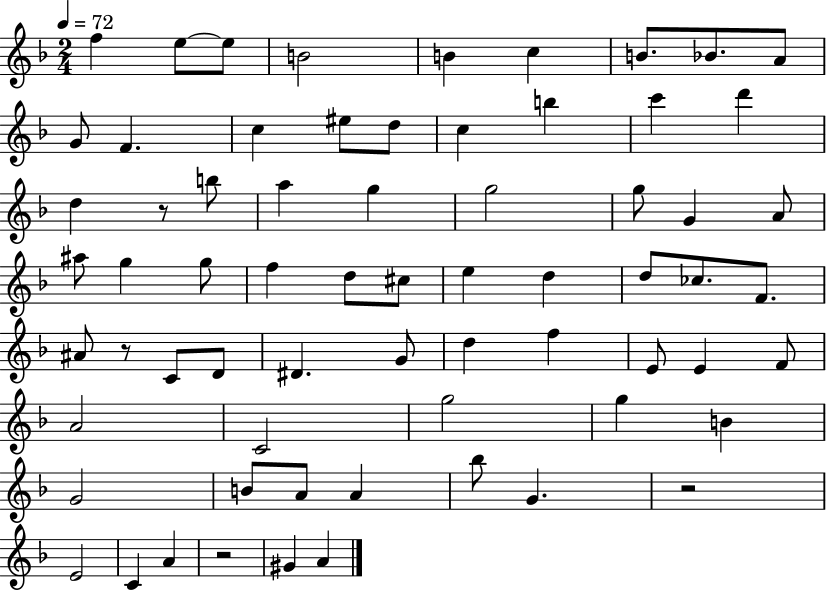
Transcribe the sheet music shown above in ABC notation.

X:1
T:
M:2/4
L:1/8
Q:1/4=72
K:F
f2 e- e | =B4 | =B2 c2 | =B3/2 _B3/2 A |
G F3 | c2 ^e d | c2 =b2 | c'2 d'2 |
d2 z =b | a2 g2 | g4 | g G2 A |
^a g2 g | f2 d ^c | e2 d2 | d _c3/2 F3/2 |
^A z C D | ^D3 G | d2 f2 | E E2 F |
A4 | C4 | g4 | g2 =B2 |
G4 | =B A A2 | b G3 | z4 |
E4 | C2 A2 | z4 | ^G2 A2 |]